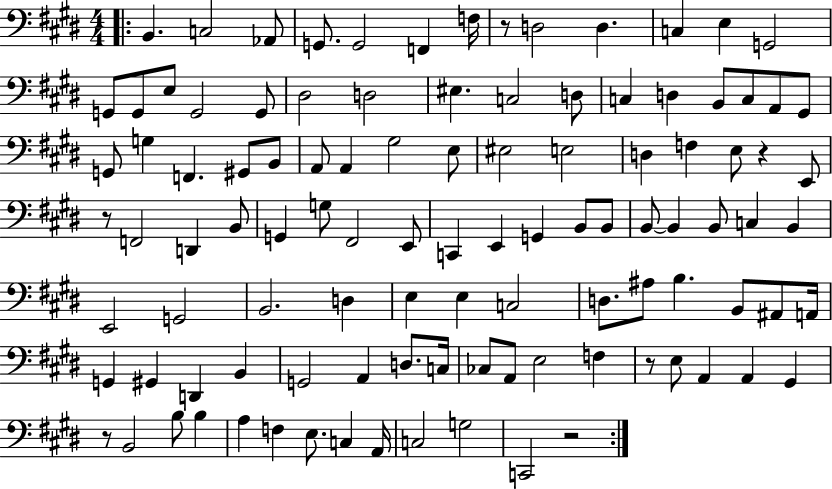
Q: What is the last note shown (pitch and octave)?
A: C2